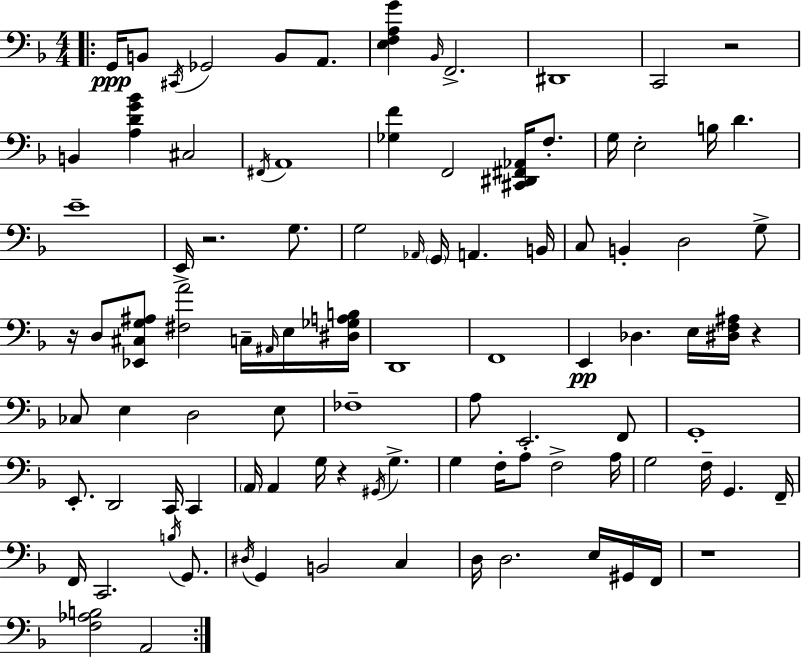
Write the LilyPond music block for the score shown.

{
  \clef bass
  \numericTimeSignature
  \time 4/4
  \key f \major
  \repeat volta 2 { \bar ".|:" g,16\ppp b,8 \acciaccatura { cis,16 } ges,2 b,8 a,8. | <e f a g'>4 \grace { bes,16 } f,2.-> | dis,1 | c,2 r2 | \break b,4 <a d' g' bes'>4 cis2 | \acciaccatura { fis,16 } a,1 | <ges f'>4 f,2 <cis, dis, fis, aes,>16 f8.-. | g16 e2-. b16 d'4. | \break e'1-- | e,16-> r2. g8. | g2 \grace { aes,16 } \parenthesize g,16 a,4. b,16 | c8 b,4-. d2 g8-> | \break r16 d8 <ees, cis g ais>8 <fis a'>2 c16-- \grace { ais,16 } e16 <dis ges a b>16 | d,1 | f,1 | e,4\pp des4. e16 <dis f ais>16 r4 | \break ces8 e4 d2 e8 | fes1-- | a8 e,2. f,8 | g,1-. | \break e,8.-. d,2 c,16 c,4 | \parenthesize a,16 a,4 g16 r4 \acciaccatura { gis,16 } g4.-> | g4 f16-. a8-. f2-> a16 | g2 f16-- g,4. f,16-- | \break f,16 c,2. \acciaccatura { b16 } g,8. | \acciaccatura { dis16 } g,4 b,2 c4 | d16 d2. e16 gis,16 f,16 | r1 | \break <f aes b>2 a,2 | }
}